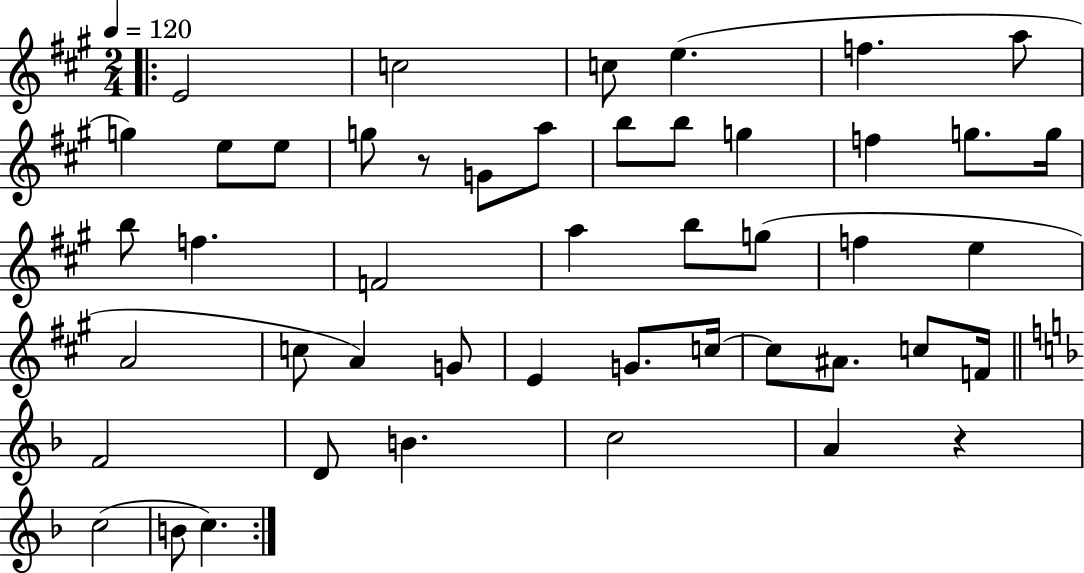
E4/h C5/h C5/e E5/q. F5/q. A5/e G5/q E5/e E5/e G5/e R/e G4/e A5/e B5/e B5/e G5/q F5/q G5/e. G5/s B5/e F5/q. F4/h A5/q B5/e G5/e F5/q E5/q A4/h C5/e A4/q G4/e E4/q G4/e. C5/s C5/e A#4/e. C5/e F4/s F4/h D4/e B4/q. C5/h A4/q R/q C5/h B4/e C5/q.